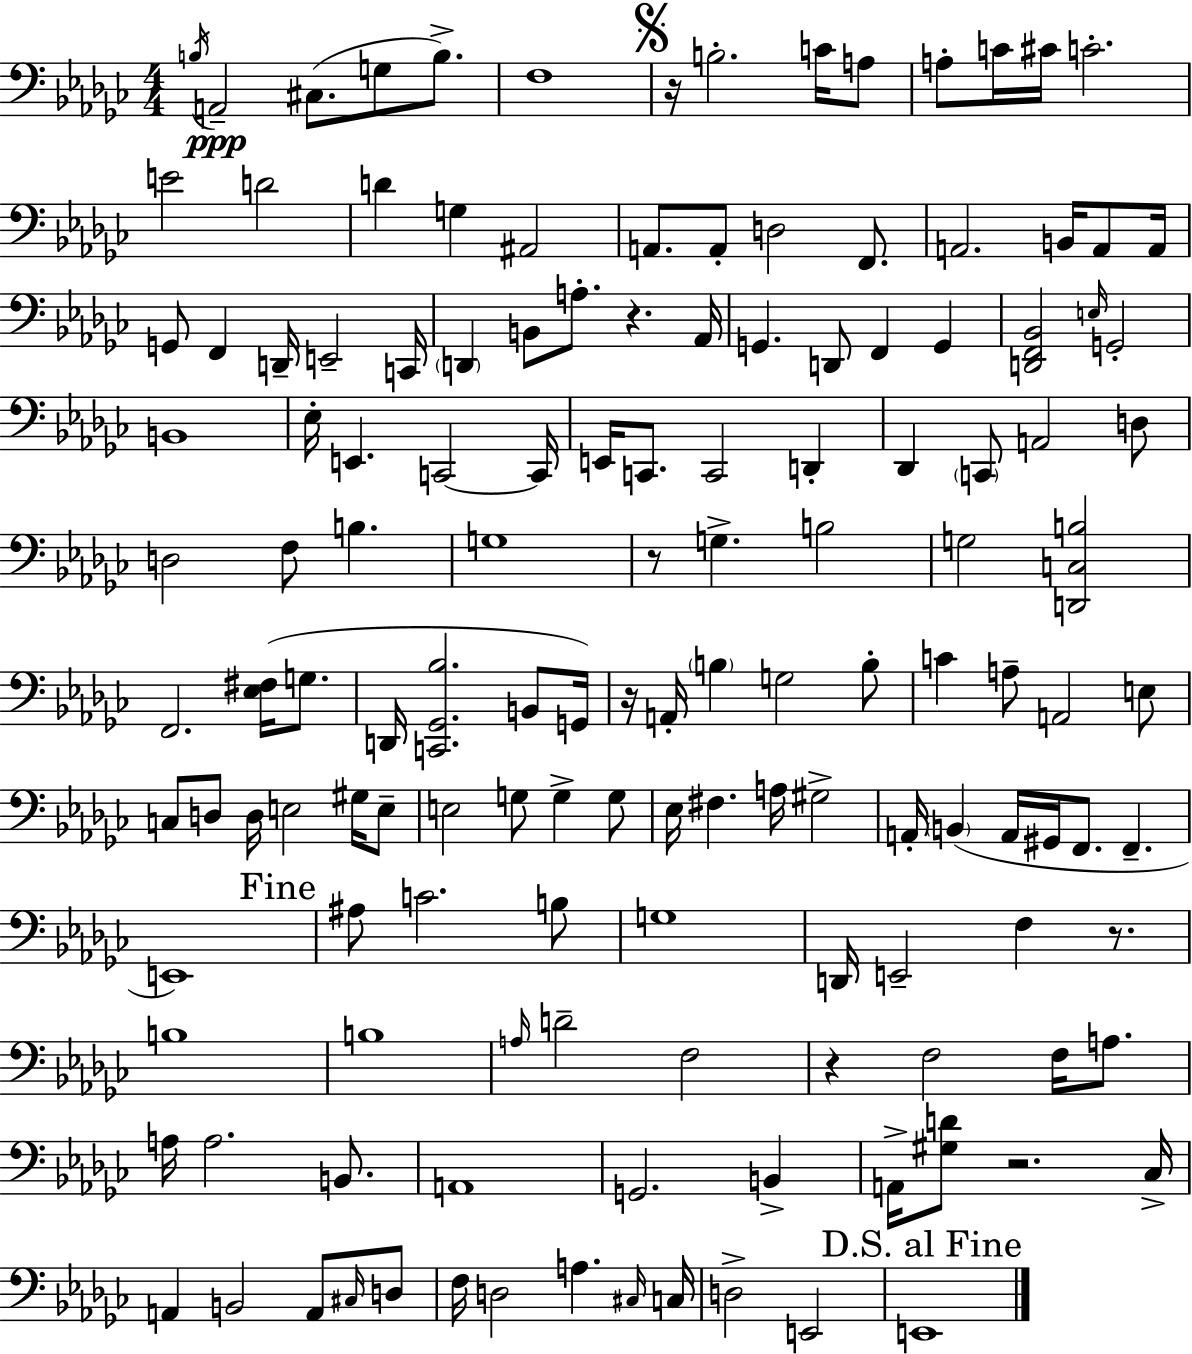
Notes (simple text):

{B3/s} A2/h C#3/e. G3/e B3/e. F3/w R/s B3/h. C4/s A3/e A3/e C4/s C#4/s C4/h. E4/h D4/h D4/q G3/q A#2/h A2/e. A2/e D3/h F2/e. A2/h. B2/s A2/e A2/s G2/e F2/q D2/s E2/h C2/s D2/q B2/e A3/e. R/q. Ab2/s G2/q. D2/e F2/q G2/q [D2,F2,Bb2]/h {E3/s} G2/h B2/w Eb3/s E2/q. C2/h C2/s E2/s C2/e. C2/h D2/q Db2/q C2/e A2/h D3/e D3/h F3/e B3/q. G3/w R/e G3/q. B3/h G3/h [D2,C3,B3]/h F2/h. [Eb3,F#3]/s G3/e. D2/s [C2,Gb2,Bb3]/h. B2/e G2/s R/s A2/s B3/q G3/h B3/e C4/q A3/e A2/h E3/e C3/e D3/e D3/s E3/h G#3/s E3/e E3/h G3/e G3/q G3/e Eb3/s F#3/q. A3/s G#3/h A2/s B2/q A2/s G#2/s F2/e. F2/q. E2/w A#3/e C4/h. B3/e G3/w D2/s E2/h F3/q R/e. B3/w B3/w {A3/s} D4/h F3/h R/q F3/h F3/s A3/e. A3/s A3/h. B2/e. A2/w G2/h. B2/q A2/s [G#3,D4]/e R/h. Cb3/s A2/q B2/h A2/e {C#3/s} D3/e F3/s D3/h A3/q. {C#3/s} C3/s D3/h E2/h E2/w